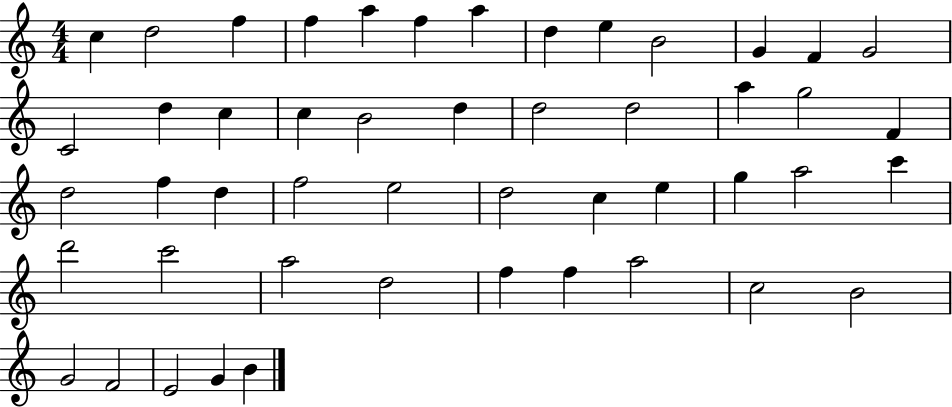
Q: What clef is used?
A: treble